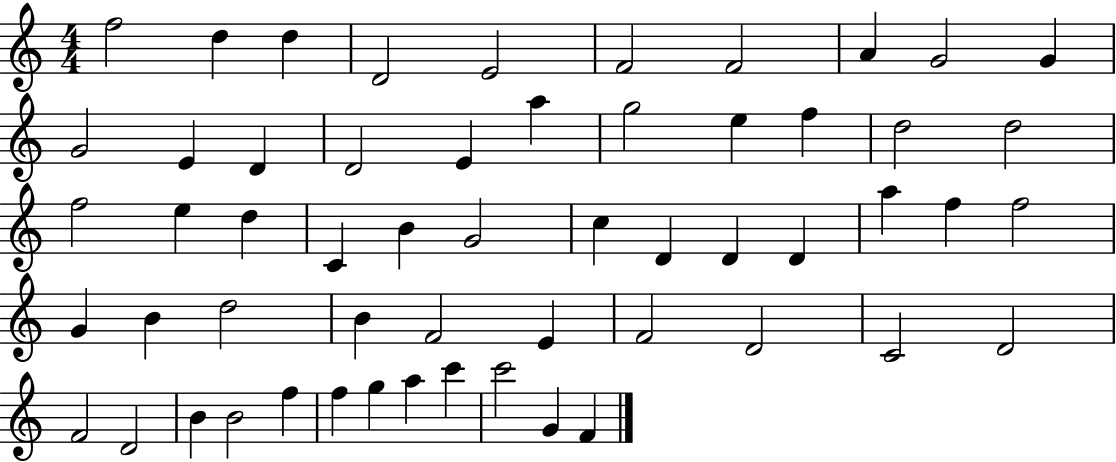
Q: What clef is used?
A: treble